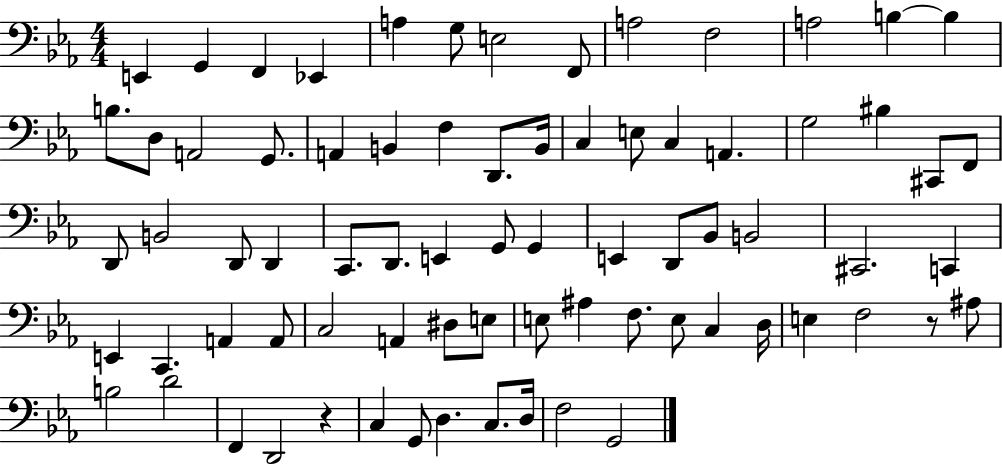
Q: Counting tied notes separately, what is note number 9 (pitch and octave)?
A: A3